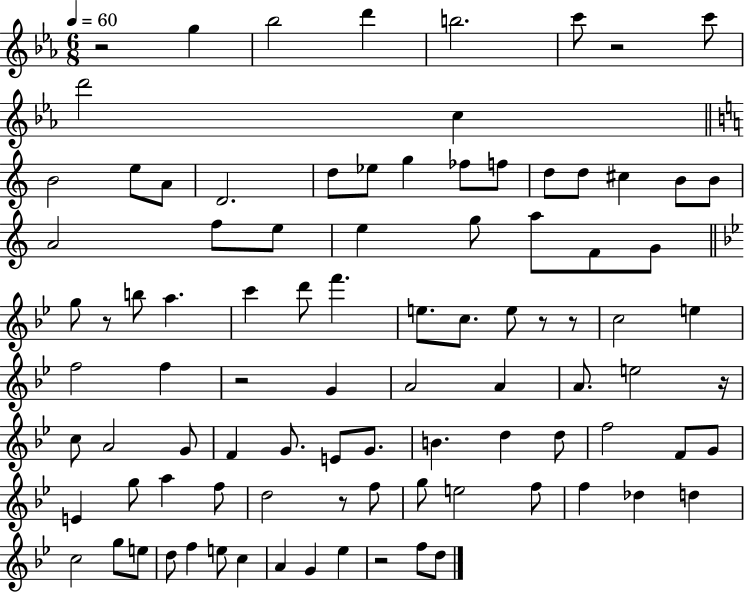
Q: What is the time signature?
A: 6/8